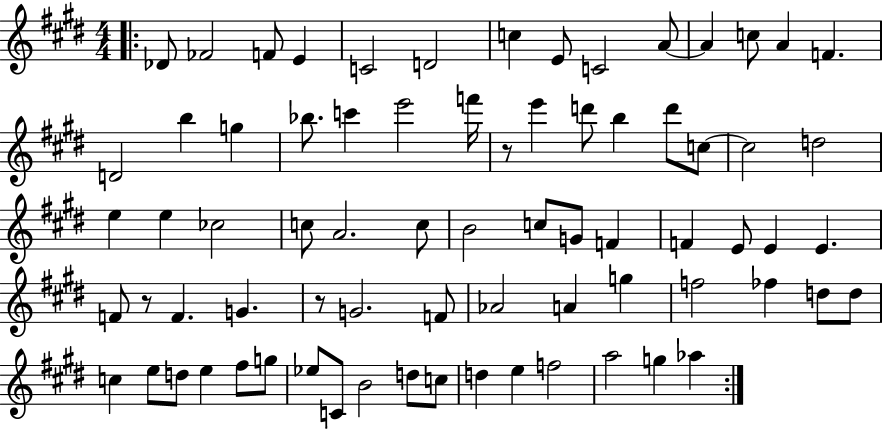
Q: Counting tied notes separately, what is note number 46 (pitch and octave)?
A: G4